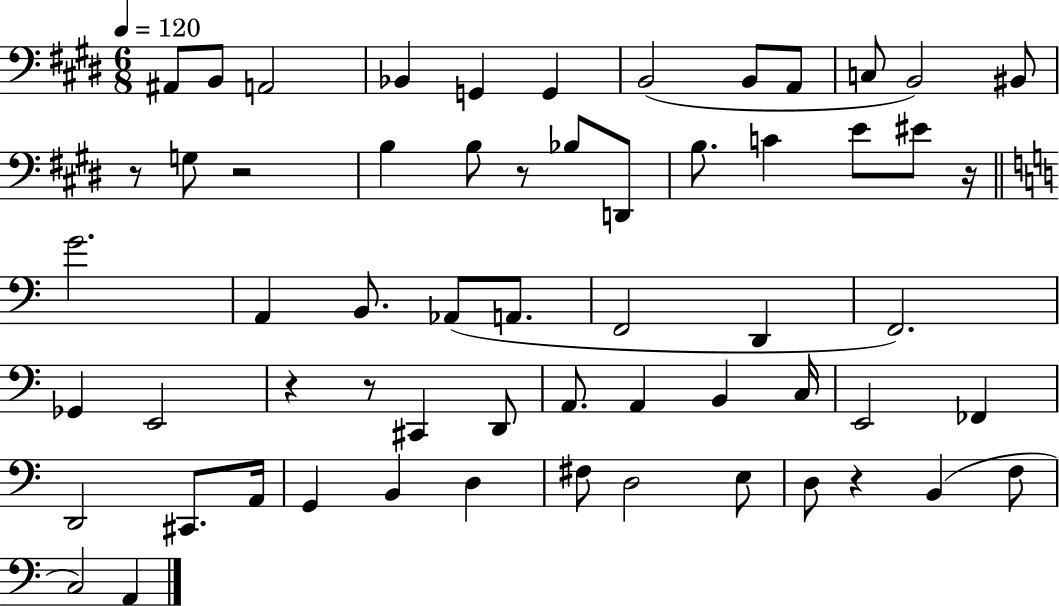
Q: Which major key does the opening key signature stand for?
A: E major